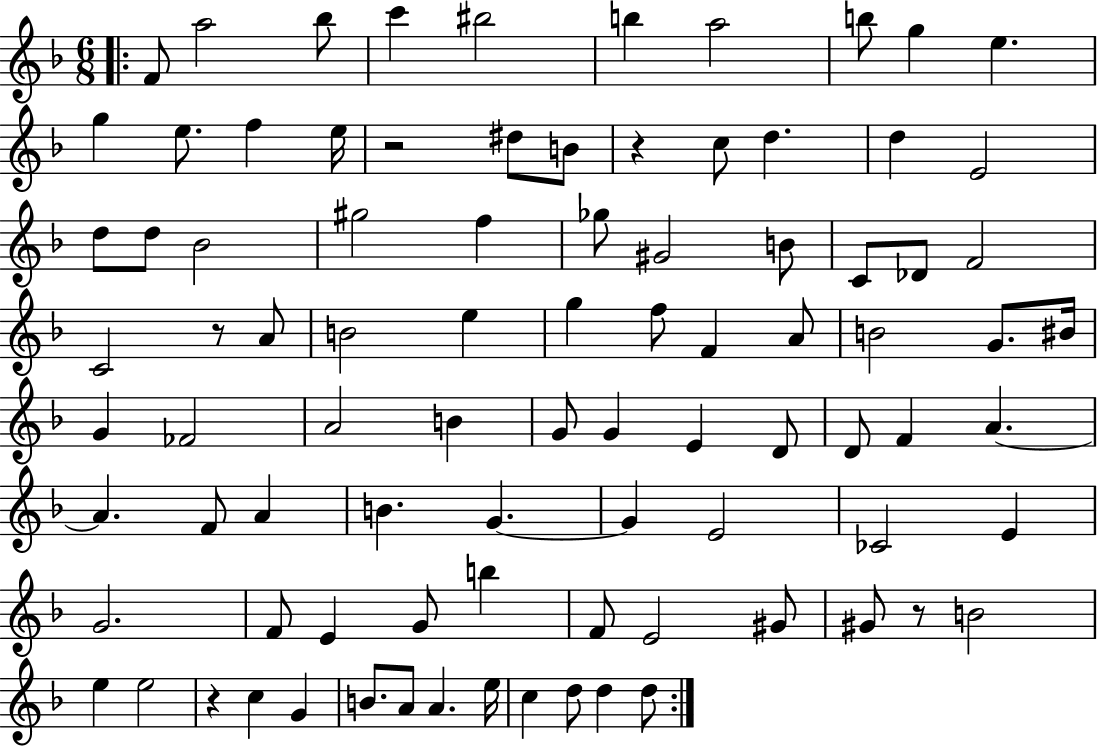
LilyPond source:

{
  \clef treble
  \numericTimeSignature
  \time 6/8
  \key f \major
  \repeat volta 2 { \bar ".|:" f'8 a''2 bes''8 | c'''4 bis''2 | b''4 a''2 | b''8 g''4 e''4. | \break g''4 e''8. f''4 e''16 | r2 dis''8 b'8 | r4 c''8 d''4. | d''4 e'2 | \break d''8 d''8 bes'2 | gis''2 f''4 | ges''8 gis'2 b'8 | c'8 des'8 f'2 | \break c'2 r8 a'8 | b'2 e''4 | g''4 f''8 f'4 a'8 | b'2 g'8. bis'16 | \break g'4 fes'2 | a'2 b'4 | g'8 g'4 e'4 d'8 | d'8 f'4 a'4.~ | \break a'4. f'8 a'4 | b'4. g'4.~ | g'4 e'2 | ces'2 e'4 | \break g'2. | f'8 e'4 g'8 b''4 | f'8 e'2 gis'8 | gis'8 r8 b'2 | \break e''4 e''2 | r4 c''4 g'4 | b'8. a'8 a'4. e''16 | c''4 d''8 d''4 d''8 | \break }
}